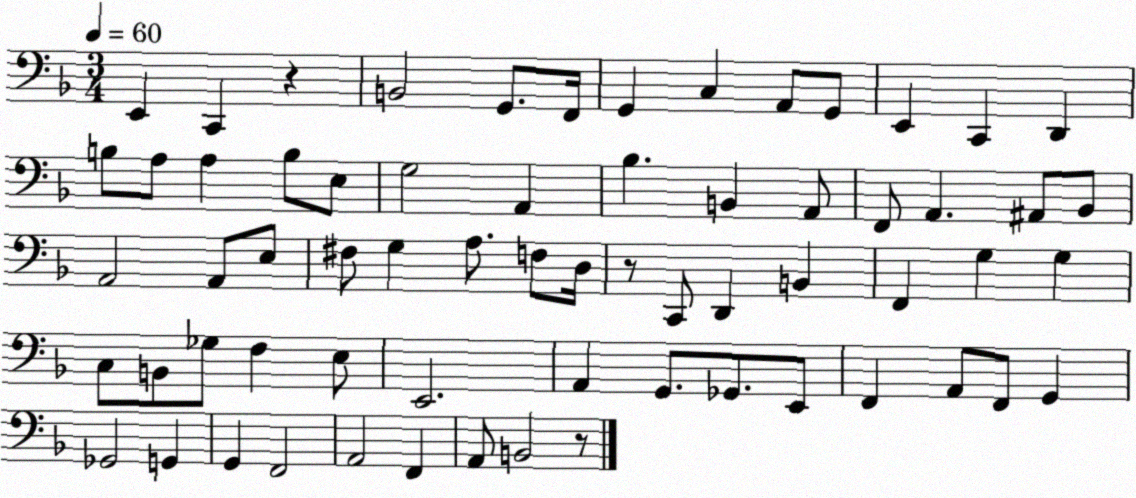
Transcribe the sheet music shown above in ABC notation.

X:1
T:
M:3/4
L:1/8
Q:1/4=60
K:F clef=bass
E,,2 C,,2 z2 | =B,,4 G,,3/2 F,,/2 | G,,2 C,2 A,, G,, | E,,2 C,,2 D,,2 |
=B, A, A,2 =B, E, | G,4 A,,2 | B,3 =B,,2 A,, | F,, A,,3 ^A,, B,, |
A,,4 A,, E, | ^F, G,2 A,3/2 =F, D,/2 | z C,, D,,2 =B,,2 | F,,2 G,2 G,2 |
C, =B,, _G, F,2 E, | E,,6 | A,,2 G,,3/2 _G,,3/2 E,, | F,,2 A,, F,, G,,2 |
_G,,4 =G,,2 | G,,2 F,,4 | A,,4 F,,2 | A,, =B,,4 z |]